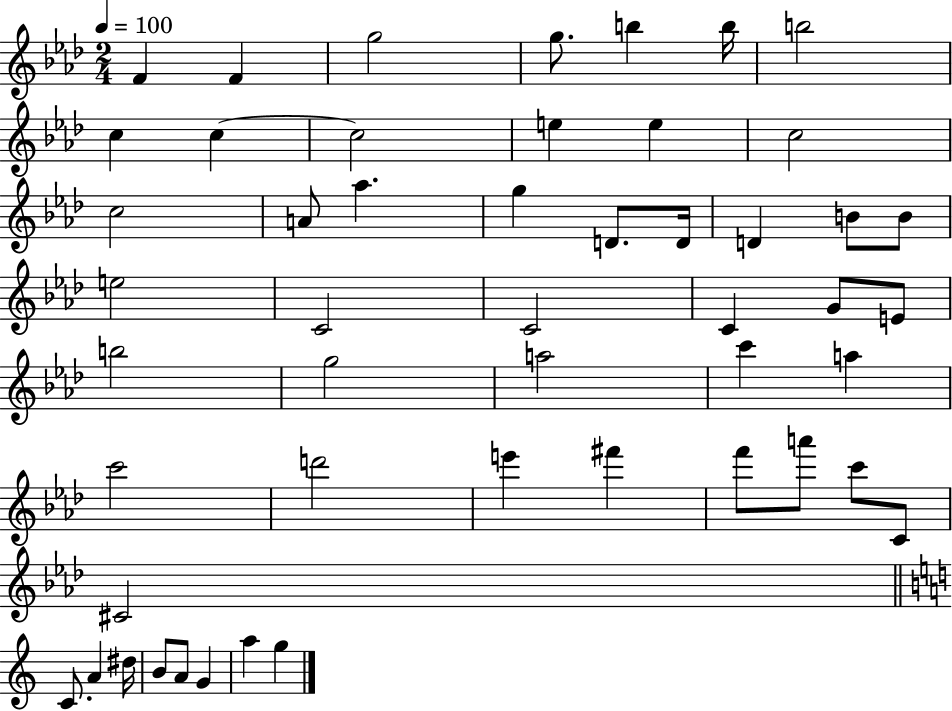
F4/q F4/q G5/h G5/e. B5/q B5/s B5/h C5/q C5/q C5/h E5/q E5/q C5/h C5/h A4/e Ab5/q. G5/q D4/e. D4/s D4/q B4/e B4/e E5/h C4/h C4/h C4/q G4/e E4/e B5/h G5/h A5/h C6/q A5/q C6/h D6/h E6/q F#6/q F6/e A6/e C6/e C4/e C#4/h C4/e. A4/q D#5/s B4/e A4/e G4/q A5/q G5/q